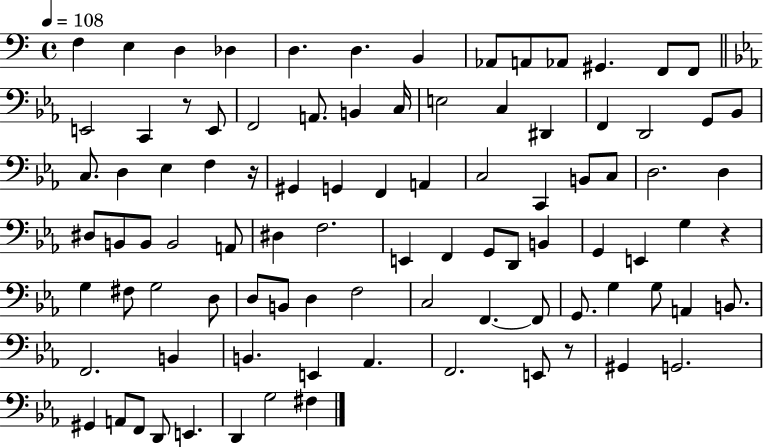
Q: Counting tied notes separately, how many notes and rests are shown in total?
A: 93